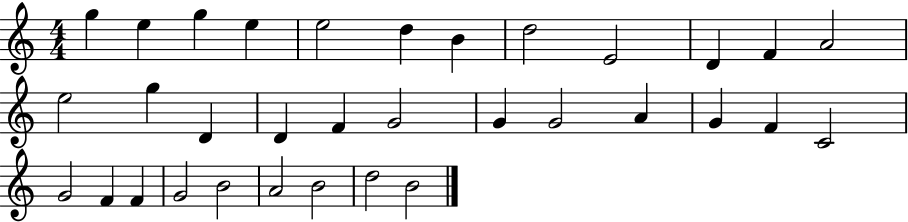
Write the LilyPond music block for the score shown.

{
  \clef treble
  \numericTimeSignature
  \time 4/4
  \key c \major
  g''4 e''4 g''4 e''4 | e''2 d''4 b'4 | d''2 e'2 | d'4 f'4 a'2 | \break e''2 g''4 d'4 | d'4 f'4 g'2 | g'4 g'2 a'4 | g'4 f'4 c'2 | \break g'2 f'4 f'4 | g'2 b'2 | a'2 b'2 | d''2 b'2 | \break \bar "|."
}